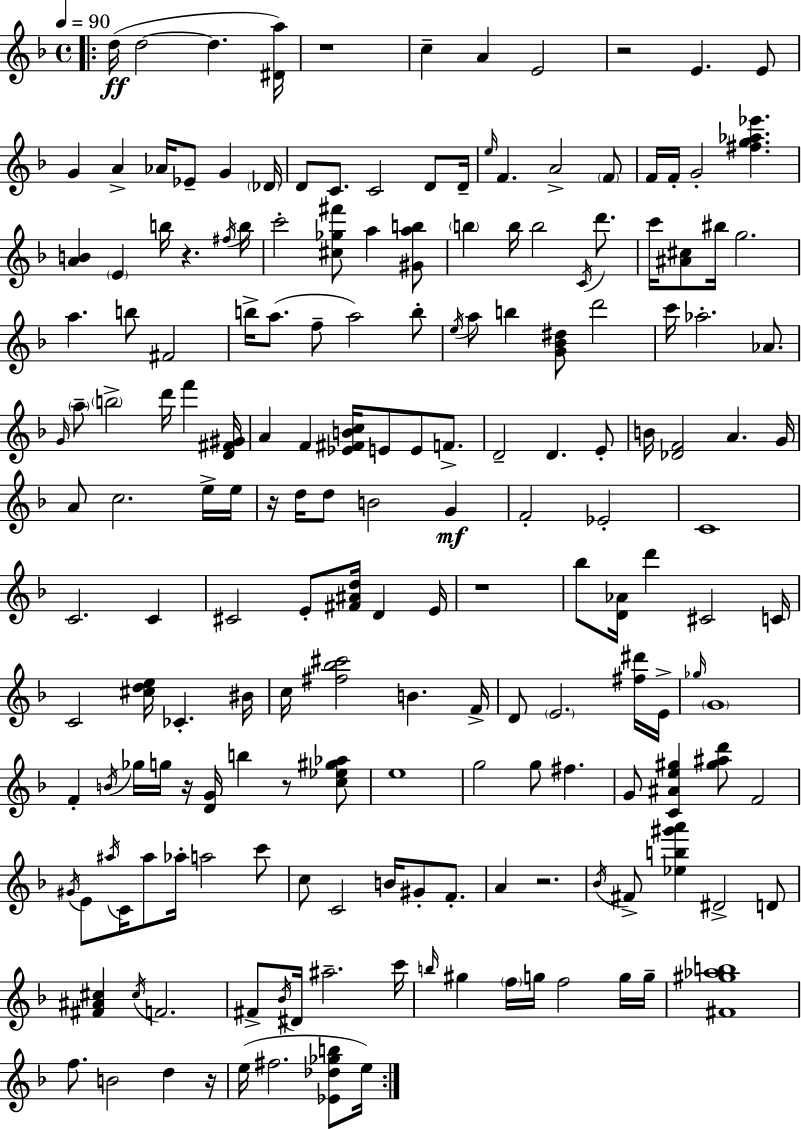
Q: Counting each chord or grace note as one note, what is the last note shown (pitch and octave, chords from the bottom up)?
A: E5